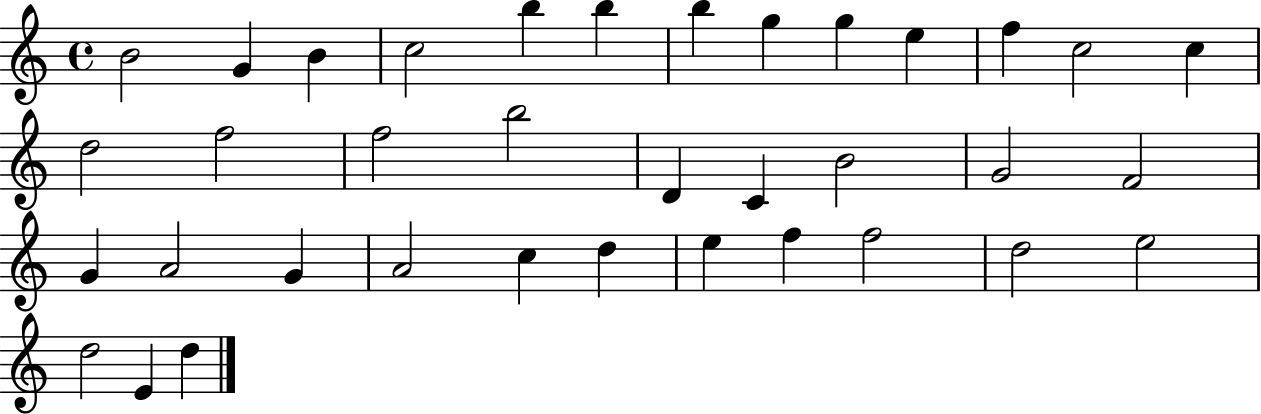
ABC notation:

X:1
T:
M:C
L:1/8
K:C
B4 G2 B2 | c4 b2 b2 | b2 g2 g2 e2 | f2 c4 c2 |
d4 f4 | f4 b4 | D2 C2 B4 | G4 F4 |
G2 A4 G2 | A4 c2 d2 | e2 f2 f4 | d4 e4 |
d4 E2 d2 |]